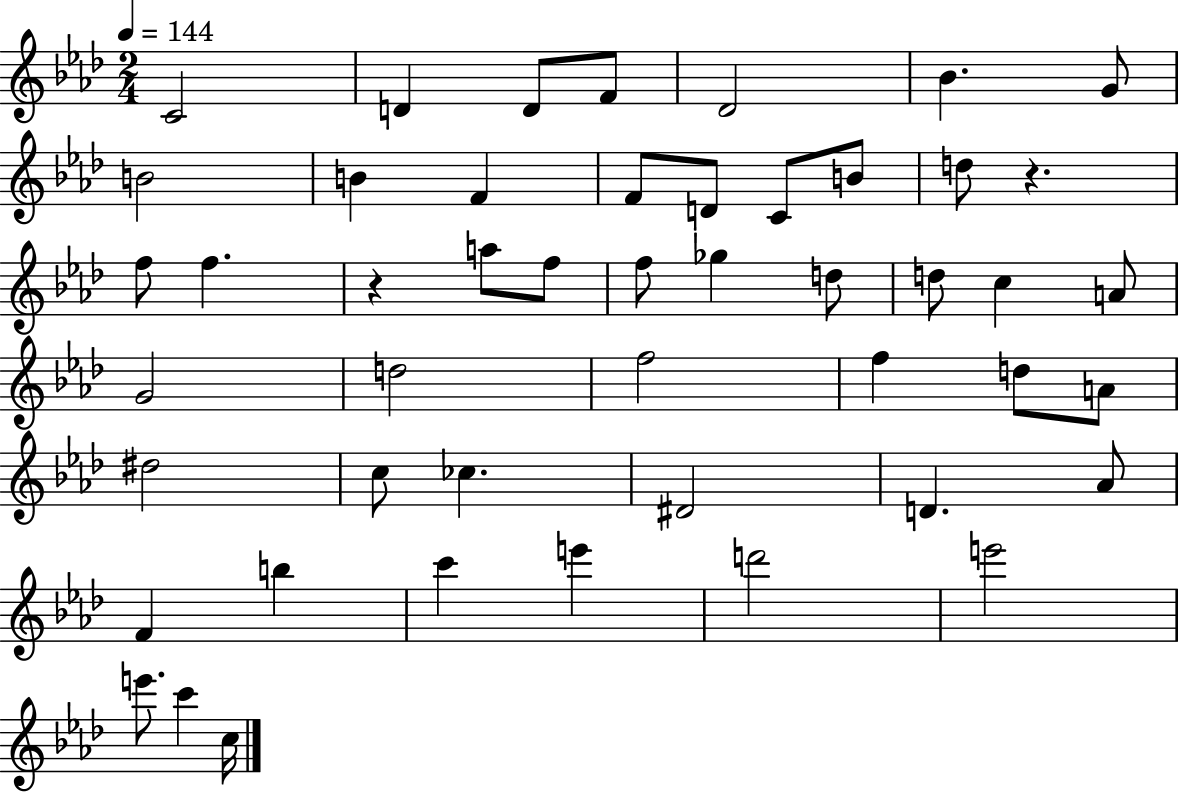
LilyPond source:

{
  \clef treble
  \numericTimeSignature
  \time 2/4
  \key aes \major
  \tempo 4 = 144
  c'2 | d'4 d'8 f'8 | des'2 | bes'4. g'8 | \break b'2 | b'4 f'4 | f'8 d'8 c'8 b'8 | d''8 r4. | \break f''8 f''4. | r4 a''8 f''8 | f''8 ges''4 d''8 | d''8 c''4 a'8 | \break g'2 | d''2 | f''2 | f''4 d''8 a'8 | \break dis''2 | c''8 ces''4. | dis'2 | d'4. aes'8 | \break f'4 b''4 | c'''4 e'''4 | d'''2 | e'''2 | \break e'''8. c'''4 c''16 | \bar "|."
}